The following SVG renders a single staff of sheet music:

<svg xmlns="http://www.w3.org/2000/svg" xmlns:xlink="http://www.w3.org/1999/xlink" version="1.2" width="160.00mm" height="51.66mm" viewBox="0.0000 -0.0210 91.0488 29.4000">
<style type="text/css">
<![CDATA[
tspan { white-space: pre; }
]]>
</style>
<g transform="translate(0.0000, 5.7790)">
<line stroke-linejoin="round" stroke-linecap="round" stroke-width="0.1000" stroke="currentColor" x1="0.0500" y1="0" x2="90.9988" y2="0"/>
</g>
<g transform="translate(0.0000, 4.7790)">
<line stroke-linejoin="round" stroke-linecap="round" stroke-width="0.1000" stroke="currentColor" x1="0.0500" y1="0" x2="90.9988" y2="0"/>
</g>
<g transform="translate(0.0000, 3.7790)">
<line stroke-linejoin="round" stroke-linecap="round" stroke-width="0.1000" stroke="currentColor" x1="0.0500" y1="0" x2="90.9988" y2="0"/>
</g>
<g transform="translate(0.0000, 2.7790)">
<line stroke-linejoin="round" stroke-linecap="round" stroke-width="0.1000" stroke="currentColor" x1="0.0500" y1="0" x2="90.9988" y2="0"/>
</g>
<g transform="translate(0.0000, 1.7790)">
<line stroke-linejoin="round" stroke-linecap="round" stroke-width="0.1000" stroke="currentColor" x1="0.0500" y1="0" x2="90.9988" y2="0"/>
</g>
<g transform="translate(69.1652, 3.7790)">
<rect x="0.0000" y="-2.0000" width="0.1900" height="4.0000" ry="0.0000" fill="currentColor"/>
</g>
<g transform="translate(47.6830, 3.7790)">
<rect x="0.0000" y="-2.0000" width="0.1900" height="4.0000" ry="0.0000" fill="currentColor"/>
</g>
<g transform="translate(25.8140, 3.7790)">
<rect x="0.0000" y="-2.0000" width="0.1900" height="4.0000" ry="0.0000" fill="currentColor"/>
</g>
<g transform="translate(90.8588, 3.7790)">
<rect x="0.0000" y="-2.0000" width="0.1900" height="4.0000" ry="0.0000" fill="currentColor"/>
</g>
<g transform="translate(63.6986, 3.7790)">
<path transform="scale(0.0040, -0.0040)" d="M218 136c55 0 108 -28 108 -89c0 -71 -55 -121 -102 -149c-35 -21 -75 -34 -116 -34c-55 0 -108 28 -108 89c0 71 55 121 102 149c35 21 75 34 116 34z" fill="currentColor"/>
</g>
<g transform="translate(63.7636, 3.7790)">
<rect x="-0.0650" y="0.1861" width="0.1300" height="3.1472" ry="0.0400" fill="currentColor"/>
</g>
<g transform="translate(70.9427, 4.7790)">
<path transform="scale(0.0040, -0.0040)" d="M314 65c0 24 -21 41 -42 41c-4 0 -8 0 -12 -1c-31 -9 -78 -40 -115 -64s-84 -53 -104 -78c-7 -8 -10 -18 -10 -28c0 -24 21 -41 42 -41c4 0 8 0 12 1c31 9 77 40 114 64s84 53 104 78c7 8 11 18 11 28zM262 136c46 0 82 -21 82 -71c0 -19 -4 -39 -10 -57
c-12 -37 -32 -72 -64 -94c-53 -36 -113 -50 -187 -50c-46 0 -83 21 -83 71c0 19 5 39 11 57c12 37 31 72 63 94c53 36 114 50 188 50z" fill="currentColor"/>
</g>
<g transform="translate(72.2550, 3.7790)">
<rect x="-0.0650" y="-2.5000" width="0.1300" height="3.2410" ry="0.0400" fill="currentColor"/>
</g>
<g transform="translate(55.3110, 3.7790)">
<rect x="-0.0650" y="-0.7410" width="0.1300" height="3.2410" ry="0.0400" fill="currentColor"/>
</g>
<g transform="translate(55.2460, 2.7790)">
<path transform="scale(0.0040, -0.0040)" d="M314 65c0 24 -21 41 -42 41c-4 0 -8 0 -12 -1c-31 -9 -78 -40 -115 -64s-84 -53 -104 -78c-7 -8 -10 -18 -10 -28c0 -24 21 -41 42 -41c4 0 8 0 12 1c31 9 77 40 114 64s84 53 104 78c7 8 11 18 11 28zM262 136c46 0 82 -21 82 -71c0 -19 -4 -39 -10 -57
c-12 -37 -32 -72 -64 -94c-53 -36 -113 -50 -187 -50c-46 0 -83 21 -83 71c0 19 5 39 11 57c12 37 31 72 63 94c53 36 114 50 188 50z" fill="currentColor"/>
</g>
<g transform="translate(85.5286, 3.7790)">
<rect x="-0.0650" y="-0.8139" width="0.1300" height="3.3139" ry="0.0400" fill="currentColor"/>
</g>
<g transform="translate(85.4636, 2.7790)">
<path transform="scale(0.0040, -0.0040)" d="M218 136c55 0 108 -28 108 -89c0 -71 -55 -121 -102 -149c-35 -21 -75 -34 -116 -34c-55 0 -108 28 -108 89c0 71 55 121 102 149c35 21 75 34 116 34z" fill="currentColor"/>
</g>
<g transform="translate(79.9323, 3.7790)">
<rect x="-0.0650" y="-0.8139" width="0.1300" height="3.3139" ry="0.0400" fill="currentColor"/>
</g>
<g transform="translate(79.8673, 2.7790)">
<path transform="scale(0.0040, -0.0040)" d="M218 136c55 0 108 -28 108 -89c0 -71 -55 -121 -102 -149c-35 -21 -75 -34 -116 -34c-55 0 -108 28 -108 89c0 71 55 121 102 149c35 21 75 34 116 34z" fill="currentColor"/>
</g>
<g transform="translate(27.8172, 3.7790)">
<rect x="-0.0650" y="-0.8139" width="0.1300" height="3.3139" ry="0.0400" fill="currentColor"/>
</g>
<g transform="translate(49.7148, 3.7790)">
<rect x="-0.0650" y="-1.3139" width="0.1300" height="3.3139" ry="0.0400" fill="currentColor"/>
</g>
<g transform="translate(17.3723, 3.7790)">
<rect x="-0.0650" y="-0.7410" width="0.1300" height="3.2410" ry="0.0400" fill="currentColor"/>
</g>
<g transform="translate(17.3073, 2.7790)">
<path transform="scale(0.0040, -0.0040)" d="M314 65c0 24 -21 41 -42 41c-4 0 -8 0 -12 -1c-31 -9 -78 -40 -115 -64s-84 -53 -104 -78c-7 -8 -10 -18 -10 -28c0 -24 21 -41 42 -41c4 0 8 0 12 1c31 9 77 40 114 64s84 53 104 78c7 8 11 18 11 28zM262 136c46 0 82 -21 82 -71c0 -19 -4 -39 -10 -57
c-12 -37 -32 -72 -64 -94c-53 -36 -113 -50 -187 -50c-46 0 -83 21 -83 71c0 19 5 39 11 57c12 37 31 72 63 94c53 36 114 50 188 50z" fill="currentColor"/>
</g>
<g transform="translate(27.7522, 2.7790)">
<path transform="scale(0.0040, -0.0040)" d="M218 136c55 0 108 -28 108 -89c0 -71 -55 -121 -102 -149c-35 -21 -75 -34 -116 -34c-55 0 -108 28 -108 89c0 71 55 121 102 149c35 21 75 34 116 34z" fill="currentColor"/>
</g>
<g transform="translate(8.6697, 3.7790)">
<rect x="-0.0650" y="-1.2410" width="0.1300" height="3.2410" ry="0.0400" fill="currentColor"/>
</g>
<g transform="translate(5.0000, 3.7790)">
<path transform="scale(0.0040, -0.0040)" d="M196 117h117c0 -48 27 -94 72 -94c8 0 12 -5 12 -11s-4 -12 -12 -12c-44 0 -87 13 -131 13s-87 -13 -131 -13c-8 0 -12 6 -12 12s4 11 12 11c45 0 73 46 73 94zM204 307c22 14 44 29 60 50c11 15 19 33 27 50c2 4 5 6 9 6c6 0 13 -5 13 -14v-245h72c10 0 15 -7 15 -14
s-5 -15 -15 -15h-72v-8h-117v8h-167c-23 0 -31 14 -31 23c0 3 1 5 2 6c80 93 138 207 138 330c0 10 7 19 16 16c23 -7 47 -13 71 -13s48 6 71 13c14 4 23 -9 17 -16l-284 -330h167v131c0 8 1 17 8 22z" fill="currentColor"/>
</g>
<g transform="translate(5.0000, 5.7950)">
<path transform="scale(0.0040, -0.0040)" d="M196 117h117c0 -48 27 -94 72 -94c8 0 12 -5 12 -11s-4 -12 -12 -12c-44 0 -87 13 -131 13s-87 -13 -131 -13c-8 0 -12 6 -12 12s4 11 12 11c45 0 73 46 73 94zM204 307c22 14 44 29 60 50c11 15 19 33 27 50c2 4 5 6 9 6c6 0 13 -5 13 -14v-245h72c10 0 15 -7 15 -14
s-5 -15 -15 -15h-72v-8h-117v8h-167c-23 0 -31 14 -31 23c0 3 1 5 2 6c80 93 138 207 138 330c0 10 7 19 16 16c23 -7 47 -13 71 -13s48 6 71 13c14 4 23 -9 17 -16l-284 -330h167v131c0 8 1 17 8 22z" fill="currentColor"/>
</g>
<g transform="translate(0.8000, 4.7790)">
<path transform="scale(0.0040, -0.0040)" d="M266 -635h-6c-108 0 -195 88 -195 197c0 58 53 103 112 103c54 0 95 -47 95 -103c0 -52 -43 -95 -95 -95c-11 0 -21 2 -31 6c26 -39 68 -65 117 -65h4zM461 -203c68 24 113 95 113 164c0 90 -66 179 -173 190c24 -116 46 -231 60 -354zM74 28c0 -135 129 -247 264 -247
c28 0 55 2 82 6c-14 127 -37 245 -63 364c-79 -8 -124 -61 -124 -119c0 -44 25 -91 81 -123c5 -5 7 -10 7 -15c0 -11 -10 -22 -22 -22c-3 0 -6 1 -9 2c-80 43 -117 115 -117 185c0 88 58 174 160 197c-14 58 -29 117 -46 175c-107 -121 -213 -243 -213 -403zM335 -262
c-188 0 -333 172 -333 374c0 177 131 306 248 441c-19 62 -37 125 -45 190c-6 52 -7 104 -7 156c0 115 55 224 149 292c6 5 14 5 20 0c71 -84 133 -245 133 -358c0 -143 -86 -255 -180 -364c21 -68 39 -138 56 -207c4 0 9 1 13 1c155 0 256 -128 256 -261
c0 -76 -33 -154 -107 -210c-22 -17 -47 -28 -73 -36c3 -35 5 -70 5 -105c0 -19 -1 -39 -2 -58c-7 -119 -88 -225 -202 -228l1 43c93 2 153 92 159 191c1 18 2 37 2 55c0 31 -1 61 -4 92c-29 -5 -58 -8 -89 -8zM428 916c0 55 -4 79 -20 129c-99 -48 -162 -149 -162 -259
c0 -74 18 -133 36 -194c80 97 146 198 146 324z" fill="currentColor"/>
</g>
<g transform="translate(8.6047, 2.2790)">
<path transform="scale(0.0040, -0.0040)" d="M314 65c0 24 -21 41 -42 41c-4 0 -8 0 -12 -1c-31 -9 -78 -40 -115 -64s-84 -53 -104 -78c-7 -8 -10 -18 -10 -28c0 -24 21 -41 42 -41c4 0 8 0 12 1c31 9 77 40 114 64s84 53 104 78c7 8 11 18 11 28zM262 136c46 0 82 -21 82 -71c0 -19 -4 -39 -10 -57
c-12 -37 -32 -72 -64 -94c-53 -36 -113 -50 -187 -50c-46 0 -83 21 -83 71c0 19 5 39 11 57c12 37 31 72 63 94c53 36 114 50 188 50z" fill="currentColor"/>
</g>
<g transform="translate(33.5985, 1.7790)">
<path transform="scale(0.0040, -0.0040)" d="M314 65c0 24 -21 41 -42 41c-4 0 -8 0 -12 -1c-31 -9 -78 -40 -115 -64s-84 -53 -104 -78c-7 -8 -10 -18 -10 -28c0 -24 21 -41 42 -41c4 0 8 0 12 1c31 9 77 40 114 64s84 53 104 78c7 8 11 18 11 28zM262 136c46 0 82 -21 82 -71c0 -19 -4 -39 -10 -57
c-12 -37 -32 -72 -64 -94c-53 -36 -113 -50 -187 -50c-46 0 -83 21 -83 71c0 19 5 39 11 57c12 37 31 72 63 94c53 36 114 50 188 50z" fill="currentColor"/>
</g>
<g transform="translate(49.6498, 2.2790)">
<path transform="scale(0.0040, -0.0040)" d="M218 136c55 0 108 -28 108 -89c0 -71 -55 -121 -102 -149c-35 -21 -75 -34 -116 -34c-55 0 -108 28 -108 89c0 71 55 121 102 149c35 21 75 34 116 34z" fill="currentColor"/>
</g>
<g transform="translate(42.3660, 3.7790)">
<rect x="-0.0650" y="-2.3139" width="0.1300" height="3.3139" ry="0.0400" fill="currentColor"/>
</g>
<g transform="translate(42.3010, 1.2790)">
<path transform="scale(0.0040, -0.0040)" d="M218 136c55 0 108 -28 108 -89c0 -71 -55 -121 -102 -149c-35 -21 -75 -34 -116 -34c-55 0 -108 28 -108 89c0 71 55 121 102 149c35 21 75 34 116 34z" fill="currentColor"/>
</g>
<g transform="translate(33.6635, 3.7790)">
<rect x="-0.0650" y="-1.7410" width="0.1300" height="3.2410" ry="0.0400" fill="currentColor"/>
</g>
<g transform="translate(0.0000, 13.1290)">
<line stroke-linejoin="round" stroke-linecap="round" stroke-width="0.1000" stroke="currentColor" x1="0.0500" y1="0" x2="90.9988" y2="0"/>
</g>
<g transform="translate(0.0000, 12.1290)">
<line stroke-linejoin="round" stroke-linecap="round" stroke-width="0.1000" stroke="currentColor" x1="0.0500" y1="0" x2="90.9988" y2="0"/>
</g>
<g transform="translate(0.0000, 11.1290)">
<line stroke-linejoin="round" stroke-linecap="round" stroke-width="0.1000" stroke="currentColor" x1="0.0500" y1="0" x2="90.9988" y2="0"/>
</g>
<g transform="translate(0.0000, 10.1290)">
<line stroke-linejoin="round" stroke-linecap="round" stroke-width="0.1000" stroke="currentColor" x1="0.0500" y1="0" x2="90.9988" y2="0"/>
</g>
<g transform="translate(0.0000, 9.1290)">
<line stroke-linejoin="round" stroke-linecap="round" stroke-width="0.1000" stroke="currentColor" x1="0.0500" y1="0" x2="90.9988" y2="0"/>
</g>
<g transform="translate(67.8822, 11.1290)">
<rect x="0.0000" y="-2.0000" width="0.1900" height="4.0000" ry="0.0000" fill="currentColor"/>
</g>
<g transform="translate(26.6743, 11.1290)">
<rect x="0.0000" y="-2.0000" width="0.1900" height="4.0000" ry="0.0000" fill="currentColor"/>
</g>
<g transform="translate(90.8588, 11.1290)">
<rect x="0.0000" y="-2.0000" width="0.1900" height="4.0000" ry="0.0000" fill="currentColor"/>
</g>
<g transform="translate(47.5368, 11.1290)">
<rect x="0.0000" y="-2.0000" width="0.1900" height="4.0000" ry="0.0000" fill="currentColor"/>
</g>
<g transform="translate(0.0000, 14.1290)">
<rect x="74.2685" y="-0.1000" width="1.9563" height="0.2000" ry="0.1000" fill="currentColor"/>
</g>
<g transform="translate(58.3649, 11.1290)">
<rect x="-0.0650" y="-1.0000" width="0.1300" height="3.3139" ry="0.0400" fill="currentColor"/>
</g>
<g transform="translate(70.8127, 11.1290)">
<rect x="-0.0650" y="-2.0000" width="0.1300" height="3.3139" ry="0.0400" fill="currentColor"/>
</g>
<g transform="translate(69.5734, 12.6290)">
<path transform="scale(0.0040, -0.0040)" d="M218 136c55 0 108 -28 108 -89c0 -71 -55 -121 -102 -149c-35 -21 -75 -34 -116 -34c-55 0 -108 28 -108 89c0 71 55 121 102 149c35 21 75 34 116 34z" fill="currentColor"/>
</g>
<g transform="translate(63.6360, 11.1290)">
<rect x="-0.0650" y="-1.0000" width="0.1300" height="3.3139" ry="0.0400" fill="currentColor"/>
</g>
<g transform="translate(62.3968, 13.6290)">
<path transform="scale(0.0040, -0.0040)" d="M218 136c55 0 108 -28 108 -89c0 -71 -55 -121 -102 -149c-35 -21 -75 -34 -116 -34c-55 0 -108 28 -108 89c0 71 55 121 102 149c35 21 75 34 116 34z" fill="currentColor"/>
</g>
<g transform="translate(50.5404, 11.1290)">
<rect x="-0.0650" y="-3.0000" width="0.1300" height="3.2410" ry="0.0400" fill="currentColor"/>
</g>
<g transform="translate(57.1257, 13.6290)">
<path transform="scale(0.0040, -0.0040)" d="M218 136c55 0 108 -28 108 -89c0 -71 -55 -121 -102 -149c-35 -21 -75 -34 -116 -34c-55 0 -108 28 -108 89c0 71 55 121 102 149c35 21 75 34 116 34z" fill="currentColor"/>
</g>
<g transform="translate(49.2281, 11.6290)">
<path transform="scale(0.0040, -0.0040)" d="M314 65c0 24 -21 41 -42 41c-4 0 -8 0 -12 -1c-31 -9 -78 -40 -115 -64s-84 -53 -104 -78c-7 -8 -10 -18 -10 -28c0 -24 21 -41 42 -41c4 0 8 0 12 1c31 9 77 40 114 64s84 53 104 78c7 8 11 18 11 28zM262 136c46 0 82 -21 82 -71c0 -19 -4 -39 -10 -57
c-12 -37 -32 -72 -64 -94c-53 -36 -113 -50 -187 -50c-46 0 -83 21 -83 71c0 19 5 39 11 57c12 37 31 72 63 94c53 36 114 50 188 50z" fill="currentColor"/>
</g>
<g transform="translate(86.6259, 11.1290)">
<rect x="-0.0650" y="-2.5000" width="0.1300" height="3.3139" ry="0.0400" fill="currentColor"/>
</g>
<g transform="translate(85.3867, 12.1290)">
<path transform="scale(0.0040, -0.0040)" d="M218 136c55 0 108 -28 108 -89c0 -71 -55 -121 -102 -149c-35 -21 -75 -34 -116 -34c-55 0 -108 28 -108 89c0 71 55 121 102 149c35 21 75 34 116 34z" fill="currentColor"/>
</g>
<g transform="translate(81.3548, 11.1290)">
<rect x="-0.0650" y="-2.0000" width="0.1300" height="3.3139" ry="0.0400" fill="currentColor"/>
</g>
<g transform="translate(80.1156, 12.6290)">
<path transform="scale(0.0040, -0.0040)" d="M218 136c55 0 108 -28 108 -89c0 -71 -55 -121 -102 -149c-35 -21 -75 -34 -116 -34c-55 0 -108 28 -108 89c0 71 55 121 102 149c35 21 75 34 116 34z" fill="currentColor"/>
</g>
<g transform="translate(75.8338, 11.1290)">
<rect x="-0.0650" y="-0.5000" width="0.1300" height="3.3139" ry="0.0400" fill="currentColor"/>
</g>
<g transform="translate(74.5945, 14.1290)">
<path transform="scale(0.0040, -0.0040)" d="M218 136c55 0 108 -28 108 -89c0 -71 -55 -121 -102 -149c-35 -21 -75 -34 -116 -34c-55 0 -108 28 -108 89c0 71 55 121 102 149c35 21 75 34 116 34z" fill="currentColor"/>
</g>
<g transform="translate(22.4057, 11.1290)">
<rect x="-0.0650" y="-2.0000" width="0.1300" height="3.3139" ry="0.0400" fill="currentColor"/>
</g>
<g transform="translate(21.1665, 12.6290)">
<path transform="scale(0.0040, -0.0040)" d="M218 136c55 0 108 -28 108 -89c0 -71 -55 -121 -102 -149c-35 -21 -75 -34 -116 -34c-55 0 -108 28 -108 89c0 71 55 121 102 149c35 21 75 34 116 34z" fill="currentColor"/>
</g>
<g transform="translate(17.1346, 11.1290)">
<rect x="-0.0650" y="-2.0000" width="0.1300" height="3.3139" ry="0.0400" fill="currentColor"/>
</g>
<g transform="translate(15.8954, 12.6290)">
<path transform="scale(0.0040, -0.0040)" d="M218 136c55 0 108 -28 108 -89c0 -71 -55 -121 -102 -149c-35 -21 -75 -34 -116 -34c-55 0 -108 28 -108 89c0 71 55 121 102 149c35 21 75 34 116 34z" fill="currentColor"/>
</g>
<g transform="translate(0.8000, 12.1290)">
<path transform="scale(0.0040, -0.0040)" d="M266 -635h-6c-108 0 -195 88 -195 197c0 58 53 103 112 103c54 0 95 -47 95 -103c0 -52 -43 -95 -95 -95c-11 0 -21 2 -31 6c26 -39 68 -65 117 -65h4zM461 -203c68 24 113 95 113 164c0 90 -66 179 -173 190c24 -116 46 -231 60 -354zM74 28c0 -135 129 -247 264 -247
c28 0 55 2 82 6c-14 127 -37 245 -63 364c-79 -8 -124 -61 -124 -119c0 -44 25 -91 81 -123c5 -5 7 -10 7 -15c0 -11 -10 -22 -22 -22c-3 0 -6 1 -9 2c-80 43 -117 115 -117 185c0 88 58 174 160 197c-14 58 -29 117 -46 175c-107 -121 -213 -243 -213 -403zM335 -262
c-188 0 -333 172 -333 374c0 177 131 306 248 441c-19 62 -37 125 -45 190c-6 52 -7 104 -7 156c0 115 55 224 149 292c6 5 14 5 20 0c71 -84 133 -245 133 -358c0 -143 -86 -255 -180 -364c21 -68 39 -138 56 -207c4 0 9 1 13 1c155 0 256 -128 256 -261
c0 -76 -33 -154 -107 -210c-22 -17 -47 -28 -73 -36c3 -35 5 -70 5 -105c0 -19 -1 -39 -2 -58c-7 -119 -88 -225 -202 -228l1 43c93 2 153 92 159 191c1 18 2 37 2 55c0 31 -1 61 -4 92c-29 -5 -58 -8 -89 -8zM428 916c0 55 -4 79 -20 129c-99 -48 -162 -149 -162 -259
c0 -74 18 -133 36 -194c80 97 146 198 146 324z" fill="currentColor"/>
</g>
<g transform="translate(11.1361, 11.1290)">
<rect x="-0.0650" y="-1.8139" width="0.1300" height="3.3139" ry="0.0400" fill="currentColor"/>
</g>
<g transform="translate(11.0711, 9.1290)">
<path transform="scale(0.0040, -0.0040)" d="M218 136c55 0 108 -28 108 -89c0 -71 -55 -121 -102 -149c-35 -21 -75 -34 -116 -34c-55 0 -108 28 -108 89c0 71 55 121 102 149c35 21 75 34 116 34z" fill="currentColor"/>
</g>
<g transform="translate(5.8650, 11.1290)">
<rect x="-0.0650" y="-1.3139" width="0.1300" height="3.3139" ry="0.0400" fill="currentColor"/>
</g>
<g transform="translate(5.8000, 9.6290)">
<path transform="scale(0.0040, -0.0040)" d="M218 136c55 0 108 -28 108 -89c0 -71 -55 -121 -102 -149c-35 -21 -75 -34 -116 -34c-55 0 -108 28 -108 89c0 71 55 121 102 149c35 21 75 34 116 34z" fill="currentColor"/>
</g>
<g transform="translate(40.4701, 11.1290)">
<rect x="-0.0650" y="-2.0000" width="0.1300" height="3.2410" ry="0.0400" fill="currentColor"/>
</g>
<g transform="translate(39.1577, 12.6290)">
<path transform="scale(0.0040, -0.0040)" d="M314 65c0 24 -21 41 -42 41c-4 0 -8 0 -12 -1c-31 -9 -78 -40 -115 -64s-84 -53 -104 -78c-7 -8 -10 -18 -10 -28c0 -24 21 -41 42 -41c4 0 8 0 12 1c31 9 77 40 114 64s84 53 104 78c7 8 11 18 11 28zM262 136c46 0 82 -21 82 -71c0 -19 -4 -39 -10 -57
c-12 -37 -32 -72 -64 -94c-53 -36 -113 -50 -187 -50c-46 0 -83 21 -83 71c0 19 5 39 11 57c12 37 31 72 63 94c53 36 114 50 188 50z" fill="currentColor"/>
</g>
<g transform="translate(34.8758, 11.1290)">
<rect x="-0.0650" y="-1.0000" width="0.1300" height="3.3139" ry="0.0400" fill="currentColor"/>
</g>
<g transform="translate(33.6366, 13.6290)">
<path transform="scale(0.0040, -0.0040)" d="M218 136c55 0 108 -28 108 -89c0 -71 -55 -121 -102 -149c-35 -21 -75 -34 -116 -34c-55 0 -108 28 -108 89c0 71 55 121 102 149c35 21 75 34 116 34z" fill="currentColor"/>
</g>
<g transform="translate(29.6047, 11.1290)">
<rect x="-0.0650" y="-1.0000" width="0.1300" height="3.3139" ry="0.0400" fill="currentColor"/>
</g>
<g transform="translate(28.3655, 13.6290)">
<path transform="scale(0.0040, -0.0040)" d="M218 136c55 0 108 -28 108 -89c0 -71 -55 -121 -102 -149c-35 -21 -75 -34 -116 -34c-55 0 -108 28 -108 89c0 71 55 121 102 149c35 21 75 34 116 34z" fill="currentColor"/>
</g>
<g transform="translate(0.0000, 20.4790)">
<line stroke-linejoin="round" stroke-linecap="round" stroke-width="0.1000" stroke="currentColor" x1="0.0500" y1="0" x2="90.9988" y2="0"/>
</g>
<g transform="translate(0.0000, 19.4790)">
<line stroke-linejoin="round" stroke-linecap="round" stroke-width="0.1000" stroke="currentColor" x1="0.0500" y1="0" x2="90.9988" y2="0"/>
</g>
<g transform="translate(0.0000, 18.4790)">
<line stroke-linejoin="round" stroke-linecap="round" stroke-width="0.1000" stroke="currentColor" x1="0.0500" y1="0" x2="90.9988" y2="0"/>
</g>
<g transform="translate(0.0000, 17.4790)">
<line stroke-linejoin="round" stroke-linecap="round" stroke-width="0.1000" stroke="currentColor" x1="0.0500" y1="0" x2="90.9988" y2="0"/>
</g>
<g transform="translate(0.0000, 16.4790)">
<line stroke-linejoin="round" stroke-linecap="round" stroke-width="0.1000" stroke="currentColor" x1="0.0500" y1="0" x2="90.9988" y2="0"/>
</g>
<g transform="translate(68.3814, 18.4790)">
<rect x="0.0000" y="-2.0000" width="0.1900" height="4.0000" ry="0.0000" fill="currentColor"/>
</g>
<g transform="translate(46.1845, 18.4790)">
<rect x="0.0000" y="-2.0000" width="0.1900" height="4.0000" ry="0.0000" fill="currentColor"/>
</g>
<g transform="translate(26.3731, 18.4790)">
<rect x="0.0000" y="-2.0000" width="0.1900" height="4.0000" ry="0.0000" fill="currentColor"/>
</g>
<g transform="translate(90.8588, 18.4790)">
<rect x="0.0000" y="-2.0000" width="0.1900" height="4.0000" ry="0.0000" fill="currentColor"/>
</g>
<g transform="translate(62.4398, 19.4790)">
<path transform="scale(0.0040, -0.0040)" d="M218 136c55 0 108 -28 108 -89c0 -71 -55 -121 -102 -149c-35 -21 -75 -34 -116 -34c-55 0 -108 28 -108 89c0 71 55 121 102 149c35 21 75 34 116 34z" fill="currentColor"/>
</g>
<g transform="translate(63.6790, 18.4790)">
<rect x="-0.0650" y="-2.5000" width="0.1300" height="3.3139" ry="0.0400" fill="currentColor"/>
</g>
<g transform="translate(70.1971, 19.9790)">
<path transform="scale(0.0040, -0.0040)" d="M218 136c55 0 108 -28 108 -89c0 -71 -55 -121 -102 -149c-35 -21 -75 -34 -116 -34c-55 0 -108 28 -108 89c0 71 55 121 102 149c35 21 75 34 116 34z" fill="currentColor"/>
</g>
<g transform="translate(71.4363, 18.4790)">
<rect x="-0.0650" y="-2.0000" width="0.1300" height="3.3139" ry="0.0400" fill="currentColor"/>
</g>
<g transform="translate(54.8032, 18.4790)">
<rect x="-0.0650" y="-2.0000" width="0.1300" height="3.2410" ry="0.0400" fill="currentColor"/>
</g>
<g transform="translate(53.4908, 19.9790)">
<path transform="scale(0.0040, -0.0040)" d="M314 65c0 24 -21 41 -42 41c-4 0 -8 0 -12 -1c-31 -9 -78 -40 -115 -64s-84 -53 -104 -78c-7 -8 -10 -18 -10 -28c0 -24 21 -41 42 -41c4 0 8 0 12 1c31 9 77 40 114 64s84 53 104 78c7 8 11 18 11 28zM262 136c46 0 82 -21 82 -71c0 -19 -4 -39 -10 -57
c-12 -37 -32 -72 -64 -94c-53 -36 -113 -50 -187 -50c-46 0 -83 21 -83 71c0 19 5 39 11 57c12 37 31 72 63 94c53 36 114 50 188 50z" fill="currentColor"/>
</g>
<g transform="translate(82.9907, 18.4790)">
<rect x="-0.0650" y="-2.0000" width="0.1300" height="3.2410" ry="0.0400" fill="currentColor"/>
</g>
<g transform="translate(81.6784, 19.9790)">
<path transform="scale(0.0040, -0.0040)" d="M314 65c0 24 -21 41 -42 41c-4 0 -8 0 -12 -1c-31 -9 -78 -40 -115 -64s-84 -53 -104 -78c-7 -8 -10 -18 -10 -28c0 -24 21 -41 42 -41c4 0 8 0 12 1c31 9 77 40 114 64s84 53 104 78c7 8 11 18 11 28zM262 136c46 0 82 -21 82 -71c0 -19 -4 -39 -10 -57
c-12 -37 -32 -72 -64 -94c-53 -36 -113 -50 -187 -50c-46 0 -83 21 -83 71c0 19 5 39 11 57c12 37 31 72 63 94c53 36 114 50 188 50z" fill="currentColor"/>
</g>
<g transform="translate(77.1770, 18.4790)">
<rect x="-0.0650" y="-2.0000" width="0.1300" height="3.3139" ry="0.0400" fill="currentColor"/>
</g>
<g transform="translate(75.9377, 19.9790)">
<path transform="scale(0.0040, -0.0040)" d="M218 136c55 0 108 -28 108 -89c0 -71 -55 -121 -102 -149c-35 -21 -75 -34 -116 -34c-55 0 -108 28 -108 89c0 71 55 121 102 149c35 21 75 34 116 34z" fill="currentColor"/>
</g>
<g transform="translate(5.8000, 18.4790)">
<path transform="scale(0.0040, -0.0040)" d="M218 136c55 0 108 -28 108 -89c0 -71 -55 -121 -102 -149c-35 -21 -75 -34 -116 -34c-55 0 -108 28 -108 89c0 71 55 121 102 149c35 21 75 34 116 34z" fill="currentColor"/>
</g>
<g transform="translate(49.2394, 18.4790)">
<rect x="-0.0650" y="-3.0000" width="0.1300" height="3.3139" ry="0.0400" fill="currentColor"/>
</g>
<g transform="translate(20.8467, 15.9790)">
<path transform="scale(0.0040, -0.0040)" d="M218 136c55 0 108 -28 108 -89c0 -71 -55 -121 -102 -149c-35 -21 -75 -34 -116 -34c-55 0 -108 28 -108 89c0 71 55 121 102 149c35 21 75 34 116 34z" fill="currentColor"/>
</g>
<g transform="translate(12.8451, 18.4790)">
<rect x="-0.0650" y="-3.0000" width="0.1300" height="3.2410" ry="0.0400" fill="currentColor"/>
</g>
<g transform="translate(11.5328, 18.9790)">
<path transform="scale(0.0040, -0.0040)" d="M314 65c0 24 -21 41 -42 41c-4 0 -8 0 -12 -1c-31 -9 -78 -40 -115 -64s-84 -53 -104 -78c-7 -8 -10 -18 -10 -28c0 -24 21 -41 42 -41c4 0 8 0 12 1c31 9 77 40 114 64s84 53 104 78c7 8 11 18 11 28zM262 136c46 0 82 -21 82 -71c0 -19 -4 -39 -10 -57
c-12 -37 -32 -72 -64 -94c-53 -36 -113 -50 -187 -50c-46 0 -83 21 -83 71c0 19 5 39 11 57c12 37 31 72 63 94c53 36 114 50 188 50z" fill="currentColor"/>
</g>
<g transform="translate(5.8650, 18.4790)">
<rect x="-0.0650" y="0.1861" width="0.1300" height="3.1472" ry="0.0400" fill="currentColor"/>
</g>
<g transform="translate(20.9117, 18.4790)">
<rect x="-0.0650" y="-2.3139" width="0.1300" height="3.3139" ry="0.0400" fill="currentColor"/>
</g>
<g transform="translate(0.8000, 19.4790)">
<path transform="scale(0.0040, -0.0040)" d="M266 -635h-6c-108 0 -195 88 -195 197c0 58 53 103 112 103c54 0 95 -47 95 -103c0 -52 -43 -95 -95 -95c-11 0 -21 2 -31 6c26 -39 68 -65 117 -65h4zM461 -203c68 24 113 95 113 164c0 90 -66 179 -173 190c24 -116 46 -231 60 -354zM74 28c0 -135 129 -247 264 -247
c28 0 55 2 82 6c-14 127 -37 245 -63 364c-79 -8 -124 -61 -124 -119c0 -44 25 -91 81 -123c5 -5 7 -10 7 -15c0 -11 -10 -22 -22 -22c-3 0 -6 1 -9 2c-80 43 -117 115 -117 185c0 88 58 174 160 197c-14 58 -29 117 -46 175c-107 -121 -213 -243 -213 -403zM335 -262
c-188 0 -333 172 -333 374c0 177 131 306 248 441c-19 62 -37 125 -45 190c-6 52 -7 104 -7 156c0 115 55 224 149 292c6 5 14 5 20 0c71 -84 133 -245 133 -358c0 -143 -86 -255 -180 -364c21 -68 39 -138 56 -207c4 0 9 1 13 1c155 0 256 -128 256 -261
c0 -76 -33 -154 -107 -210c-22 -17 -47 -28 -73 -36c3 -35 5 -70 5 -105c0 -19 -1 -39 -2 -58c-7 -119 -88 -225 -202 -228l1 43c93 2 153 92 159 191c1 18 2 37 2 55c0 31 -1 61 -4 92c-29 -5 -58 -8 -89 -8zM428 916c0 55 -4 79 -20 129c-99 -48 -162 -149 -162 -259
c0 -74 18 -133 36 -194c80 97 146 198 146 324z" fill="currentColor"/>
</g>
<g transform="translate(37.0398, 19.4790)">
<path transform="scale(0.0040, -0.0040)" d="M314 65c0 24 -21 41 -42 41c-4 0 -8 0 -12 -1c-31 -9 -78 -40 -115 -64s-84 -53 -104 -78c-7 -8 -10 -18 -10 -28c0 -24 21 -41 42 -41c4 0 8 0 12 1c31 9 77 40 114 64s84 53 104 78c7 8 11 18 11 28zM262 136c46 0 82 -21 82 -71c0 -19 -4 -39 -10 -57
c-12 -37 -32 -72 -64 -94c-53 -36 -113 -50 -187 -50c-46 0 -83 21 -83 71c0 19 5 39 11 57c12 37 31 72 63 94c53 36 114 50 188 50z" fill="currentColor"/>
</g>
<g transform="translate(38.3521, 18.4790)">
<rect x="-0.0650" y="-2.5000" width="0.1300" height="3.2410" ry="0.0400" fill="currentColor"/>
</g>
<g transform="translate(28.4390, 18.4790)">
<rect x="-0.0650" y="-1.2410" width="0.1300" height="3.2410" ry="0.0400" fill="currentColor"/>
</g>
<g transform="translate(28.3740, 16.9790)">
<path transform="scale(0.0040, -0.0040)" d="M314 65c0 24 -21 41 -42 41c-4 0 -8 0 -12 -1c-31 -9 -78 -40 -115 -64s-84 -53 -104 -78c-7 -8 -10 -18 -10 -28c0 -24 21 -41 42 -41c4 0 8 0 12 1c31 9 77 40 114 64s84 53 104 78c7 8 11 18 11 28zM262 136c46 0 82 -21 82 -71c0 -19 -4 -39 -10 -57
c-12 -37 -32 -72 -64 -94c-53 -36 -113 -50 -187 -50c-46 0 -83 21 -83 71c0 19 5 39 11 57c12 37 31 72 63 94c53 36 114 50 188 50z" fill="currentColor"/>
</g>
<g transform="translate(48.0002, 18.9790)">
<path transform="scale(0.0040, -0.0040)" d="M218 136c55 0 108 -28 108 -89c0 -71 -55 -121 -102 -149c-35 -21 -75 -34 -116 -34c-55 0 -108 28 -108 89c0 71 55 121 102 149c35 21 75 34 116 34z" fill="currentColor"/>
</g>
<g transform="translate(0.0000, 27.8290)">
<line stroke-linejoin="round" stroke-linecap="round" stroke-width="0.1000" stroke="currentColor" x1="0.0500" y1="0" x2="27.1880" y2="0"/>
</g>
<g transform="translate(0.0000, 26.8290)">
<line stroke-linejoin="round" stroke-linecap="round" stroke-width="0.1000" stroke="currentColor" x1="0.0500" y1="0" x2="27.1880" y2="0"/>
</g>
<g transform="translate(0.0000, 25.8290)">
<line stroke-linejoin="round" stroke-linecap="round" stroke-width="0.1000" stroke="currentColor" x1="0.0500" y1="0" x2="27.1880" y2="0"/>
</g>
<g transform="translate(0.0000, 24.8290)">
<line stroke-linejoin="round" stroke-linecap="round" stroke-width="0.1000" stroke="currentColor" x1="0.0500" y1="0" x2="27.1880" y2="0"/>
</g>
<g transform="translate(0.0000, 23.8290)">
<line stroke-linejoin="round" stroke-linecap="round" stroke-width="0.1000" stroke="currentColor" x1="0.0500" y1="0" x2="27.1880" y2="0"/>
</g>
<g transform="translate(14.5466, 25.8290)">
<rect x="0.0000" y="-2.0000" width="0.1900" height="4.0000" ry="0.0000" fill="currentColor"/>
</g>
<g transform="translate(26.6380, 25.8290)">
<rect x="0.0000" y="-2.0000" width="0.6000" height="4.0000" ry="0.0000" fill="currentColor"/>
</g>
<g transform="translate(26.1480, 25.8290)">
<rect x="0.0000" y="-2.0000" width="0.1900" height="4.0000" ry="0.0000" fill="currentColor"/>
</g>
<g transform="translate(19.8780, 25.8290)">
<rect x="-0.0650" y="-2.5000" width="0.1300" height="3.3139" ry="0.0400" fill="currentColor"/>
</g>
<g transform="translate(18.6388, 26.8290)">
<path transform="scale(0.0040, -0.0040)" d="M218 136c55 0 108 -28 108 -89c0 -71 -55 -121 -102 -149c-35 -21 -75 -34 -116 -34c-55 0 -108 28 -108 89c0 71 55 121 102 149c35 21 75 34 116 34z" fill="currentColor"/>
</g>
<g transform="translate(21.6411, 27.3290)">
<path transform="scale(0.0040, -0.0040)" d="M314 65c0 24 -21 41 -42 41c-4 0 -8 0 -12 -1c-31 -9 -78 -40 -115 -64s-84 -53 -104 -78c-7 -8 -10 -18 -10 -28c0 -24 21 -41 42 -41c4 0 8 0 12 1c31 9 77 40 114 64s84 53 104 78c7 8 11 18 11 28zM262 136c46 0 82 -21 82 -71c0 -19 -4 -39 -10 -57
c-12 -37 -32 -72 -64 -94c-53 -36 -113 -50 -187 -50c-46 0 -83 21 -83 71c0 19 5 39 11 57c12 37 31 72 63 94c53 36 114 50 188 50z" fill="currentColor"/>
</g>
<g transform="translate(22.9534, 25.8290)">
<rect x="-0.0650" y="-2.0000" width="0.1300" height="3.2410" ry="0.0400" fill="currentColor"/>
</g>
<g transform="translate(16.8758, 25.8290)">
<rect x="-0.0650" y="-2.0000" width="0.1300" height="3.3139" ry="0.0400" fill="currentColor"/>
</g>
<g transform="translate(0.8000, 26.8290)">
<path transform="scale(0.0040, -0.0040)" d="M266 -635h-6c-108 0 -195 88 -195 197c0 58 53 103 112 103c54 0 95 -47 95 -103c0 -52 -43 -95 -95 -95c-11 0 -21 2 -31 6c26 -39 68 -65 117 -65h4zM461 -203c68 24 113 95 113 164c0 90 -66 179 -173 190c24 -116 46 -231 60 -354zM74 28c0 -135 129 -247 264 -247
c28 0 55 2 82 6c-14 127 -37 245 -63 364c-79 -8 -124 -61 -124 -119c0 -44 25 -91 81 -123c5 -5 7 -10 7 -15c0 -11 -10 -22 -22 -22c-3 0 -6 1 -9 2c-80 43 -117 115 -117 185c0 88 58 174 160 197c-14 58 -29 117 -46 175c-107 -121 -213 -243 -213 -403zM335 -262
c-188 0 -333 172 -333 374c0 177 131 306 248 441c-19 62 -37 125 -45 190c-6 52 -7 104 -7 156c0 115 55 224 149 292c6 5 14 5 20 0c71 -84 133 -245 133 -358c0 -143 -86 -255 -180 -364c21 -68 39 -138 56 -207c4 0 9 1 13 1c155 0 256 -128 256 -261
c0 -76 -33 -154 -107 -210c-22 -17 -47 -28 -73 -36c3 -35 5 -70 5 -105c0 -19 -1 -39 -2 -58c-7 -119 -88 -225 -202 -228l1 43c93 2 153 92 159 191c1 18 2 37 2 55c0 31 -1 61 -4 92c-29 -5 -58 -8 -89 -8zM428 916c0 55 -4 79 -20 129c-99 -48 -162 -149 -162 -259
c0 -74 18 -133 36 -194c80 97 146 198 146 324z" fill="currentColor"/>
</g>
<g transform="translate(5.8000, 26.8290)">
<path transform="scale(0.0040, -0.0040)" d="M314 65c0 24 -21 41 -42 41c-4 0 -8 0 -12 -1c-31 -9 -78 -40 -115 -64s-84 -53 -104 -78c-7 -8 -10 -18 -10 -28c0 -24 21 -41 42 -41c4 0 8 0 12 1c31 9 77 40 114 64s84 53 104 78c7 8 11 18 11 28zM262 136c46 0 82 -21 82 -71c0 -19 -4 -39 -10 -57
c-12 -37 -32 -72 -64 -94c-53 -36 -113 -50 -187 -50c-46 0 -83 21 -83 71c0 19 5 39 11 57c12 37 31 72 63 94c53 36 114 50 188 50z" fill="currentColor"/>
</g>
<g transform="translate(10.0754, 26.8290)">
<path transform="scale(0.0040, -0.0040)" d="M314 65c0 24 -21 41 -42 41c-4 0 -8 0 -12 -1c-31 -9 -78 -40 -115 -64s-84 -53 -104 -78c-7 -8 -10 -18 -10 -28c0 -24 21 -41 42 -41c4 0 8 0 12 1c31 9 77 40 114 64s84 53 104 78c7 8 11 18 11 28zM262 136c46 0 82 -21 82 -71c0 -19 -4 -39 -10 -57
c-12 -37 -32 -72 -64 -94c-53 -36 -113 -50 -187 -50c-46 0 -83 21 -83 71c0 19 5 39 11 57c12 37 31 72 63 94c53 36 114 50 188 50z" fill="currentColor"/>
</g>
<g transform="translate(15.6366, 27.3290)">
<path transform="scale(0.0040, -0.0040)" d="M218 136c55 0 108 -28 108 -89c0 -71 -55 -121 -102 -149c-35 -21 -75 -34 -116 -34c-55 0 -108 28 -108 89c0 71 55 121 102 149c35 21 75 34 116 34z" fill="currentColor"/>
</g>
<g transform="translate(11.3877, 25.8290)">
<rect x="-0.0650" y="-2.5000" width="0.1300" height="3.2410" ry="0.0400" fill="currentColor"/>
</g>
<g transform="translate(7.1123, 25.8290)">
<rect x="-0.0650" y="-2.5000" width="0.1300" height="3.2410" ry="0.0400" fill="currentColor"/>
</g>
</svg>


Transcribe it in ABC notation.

X:1
T:
M:4/4
L:1/8
K:C
e4 d4 | d2 f4 g2 | e2 d4 B2 | G4 d2 d2 |
e2 f2 F2 F2 | D2 D2 F4 | A4 D2 D2 | F2 C2 F2 G2 |
B2 A4 g2 | e4 G4 | A2 F4 G2 | F2 F2 F4 |
G4 G4 | F2 G2 F4 |]